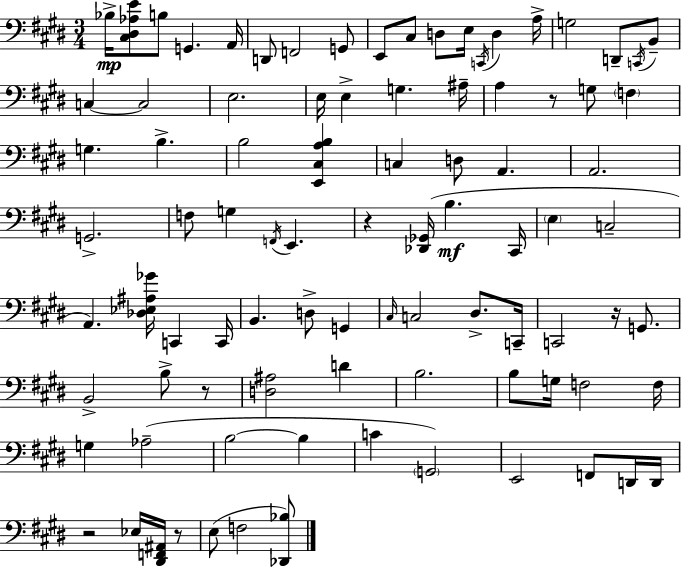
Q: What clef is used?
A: bass